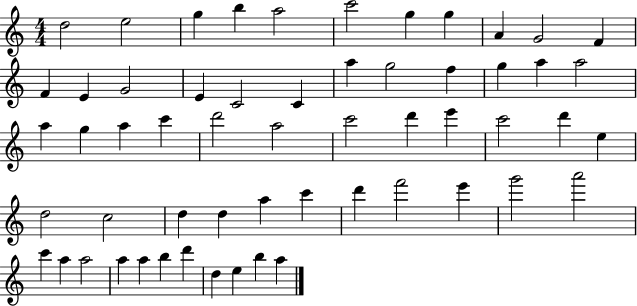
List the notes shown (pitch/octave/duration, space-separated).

D5/h E5/h G5/q B5/q A5/h C6/h G5/q G5/q A4/q G4/h F4/q F4/q E4/q G4/h E4/q C4/h C4/q A5/q G5/h F5/q G5/q A5/q A5/h A5/q G5/q A5/q C6/q D6/h A5/h C6/h D6/q E6/q C6/h D6/q E5/q D5/h C5/h D5/q D5/q A5/q C6/q D6/q F6/h E6/q G6/h A6/h C6/q A5/q A5/h A5/q A5/q B5/q D6/q D5/q E5/q B5/q A5/q